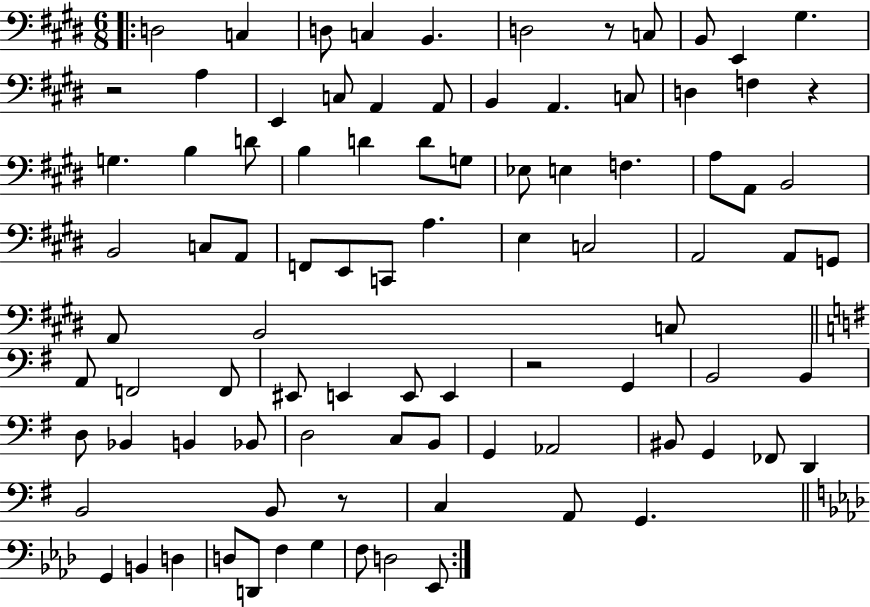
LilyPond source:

{
  \clef bass
  \numericTimeSignature
  \time 6/8
  \key e \major
  \repeat volta 2 { \bar ".|:" d2 c4 | d8 c4 b,4. | d2 r8 c8 | b,8 e,4 gis4. | \break r2 a4 | e,4 c8 a,4 a,8 | b,4 a,4. c8 | d4 f4 r4 | \break g4. b4 d'8 | b4 d'4 d'8 g8 | ees8 e4 f4. | a8 a,8 b,2 | \break b,2 c8 a,8 | f,8 e,8 c,8 a4. | e4 c2 | a,2 a,8 g,8 | \break a,8 b,2 c8 | \bar "||" \break \key g \major a,8 f,2 f,8 | eis,8 e,4 e,8 e,4 | r2 g,4 | b,2 b,4 | \break d8 bes,4 b,4 bes,8 | d2 c8 b,8 | g,4 aes,2 | bis,8 g,4 fes,8 d,4 | \break b,2 b,8 r8 | c4 a,8 g,4. | \bar "||" \break \key f \minor g,4 b,4 d4 | d8 d,8 f4 g4 | f8 d2 ees,8 | }
}